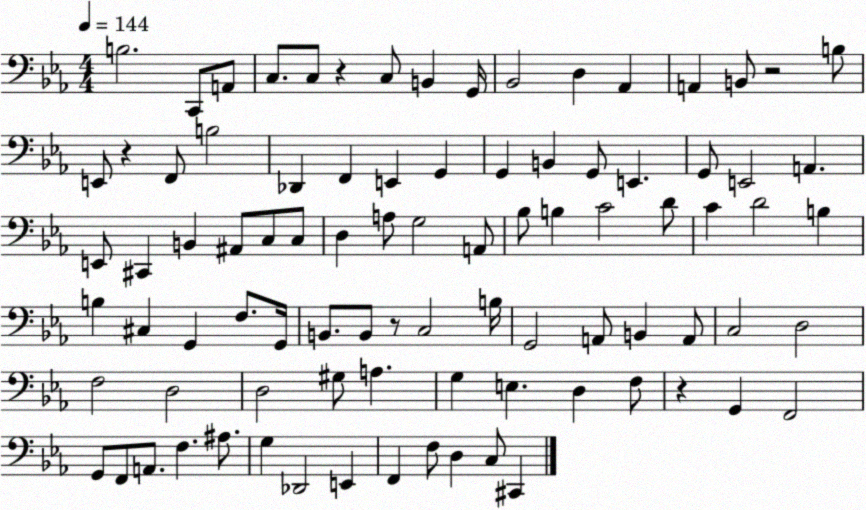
X:1
T:
M:4/4
L:1/8
Q:1/4=144
K:Eb clef=bass
=B,6 C,, =A,, | C,3/2 C, z2 C, =B,,2 G,,/2 | B,,4 D,2 A,,2 | =A,,2 =B,, z4 =B, |
=E,, z2 F,, =B,4 | _D,,2 F,,2 =E,,2 G,,2 | G,,2 =B,,2 G,, =E,,3 | G,, =E,,4 =A,,3 |
=E,, ^C,,2 =B,,2 ^A,, =C, =C, | D,2 =A, G,4 =A,, | B, =B,2 C4 D | C2 D4 =B,2 |
=B,2 ^C,2 G,,2 F,3/2 G,,/2 | =B,,3/2 =B,, z C,4 =B,/2 | G,,4 =A,, =B,,2 =A,, | C,4 D,4 |
F,4 D,4 | D,4 ^G, =A,3 | G,2 =E,3 D,2 F, | z2 G,,2 F,,4 |
G,, F,, =A,,3/2 F,3 ^A,3/2 | G,2 _D,,4 =E,,2 | F,,2 F, D,2 C, ^C,,2 |]